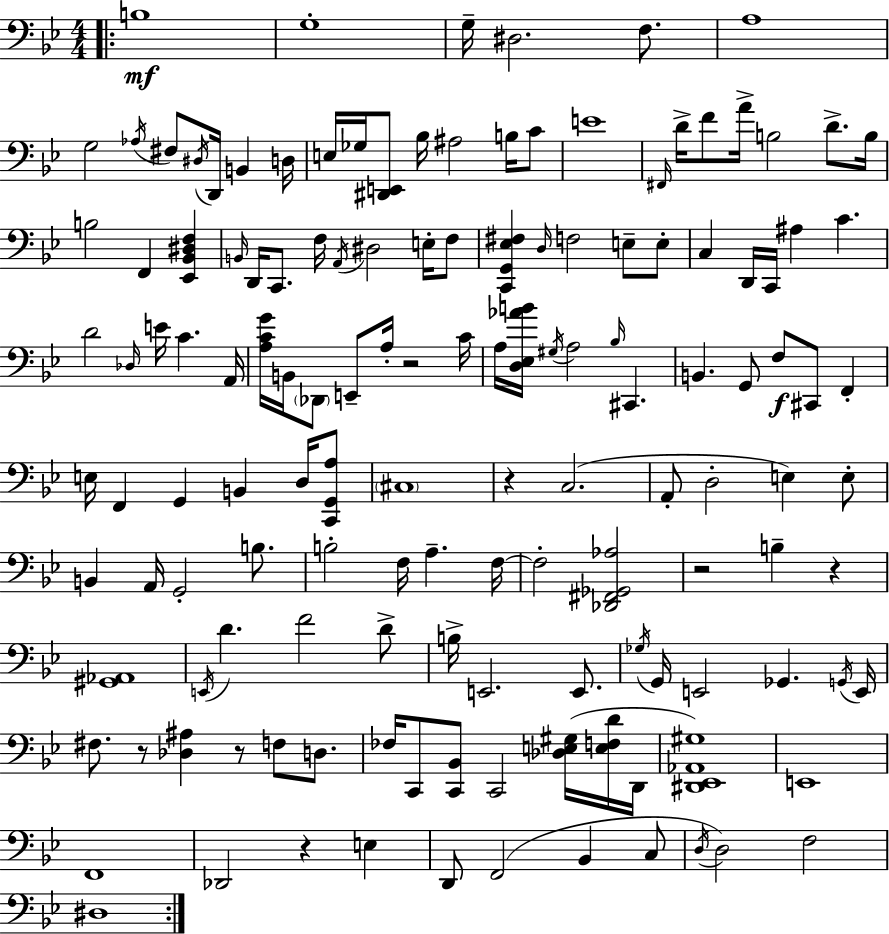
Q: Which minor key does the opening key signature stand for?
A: G minor